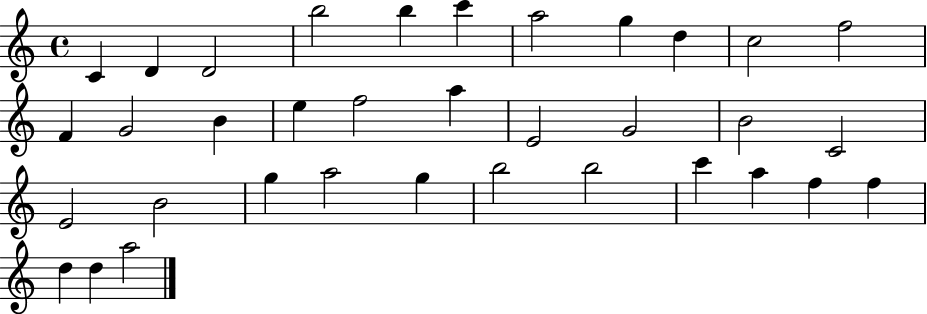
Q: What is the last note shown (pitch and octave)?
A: A5